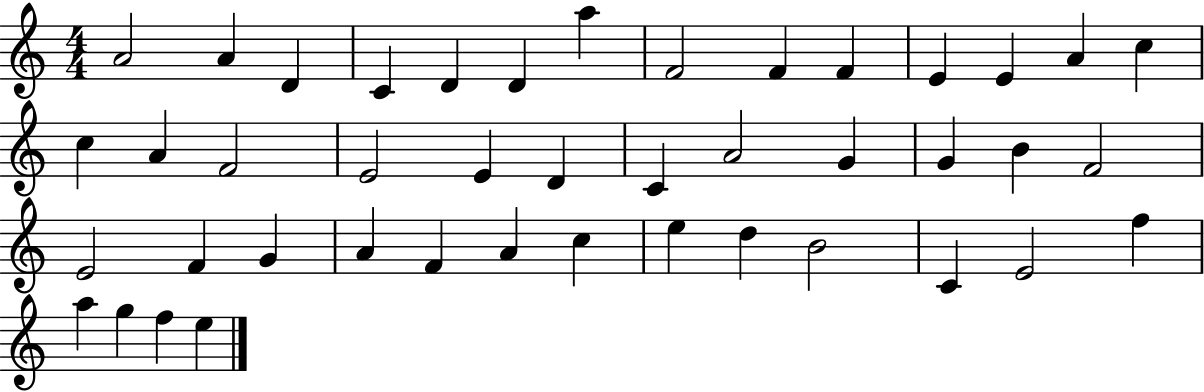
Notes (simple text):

A4/h A4/q D4/q C4/q D4/q D4/q A5/q F4/h F4/q F4/q E4/q E4/q A4/q C5/q C5/q A4/q F4/h E4/h E4/q D4/q C4/q A4/h G4/q G4/q B4/q F4/h E4/h F4/q G4/q A4/q F4/q A4/q C5/q E5/q D5/q B4/h C4/q E4/h F5/q A5/q G5/q F5/q E5/q